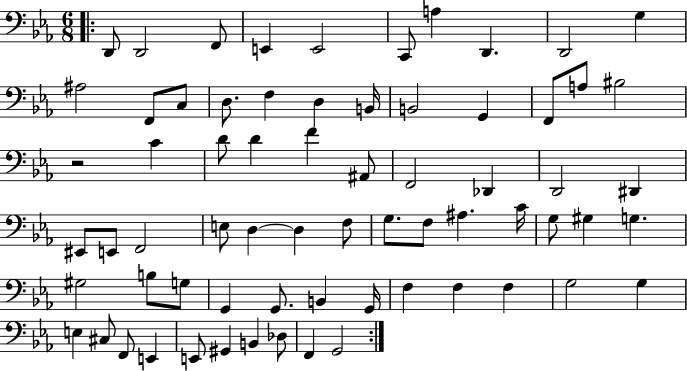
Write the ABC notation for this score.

X:1
T:
M:6/8
L:1/8
K:Eb clef=bass
|: D,, D,,4 F,, | =E,,2 =E,,4 | C,, =A,2 D,,3 | D,,4 G,2 |
^A,4 F,, C, | D,3/2 F,2 D,2 =B,,/2 | =B,,4 G,,2 | F,, =A, ^B,4 |
z4 C2 | D D2 F2 ^A,, | F,,4 _D,,2 | D,,4 ^D,,2 |
^E,, =E,, F,,4 | =E, D,2- D,2 F, | G,3/2 F, ^A,3 C/2 | G, ^G,2 =G,3 |
^G,4 =B, =G, | G,,2 G,,3/2 =B,,2 G,,/2 | F,2 F,2 F,2 | G,4 G,2 |
=E,2 ^C, F,, =E,,2 | =E,, ^G,,2 =B,,2 _D, | F,,2 G,,4 :|